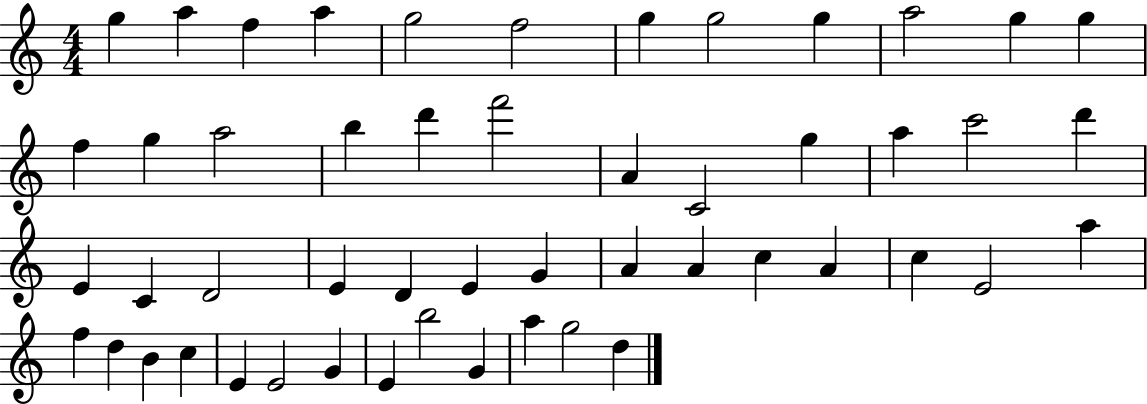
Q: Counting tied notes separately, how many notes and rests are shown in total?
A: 51